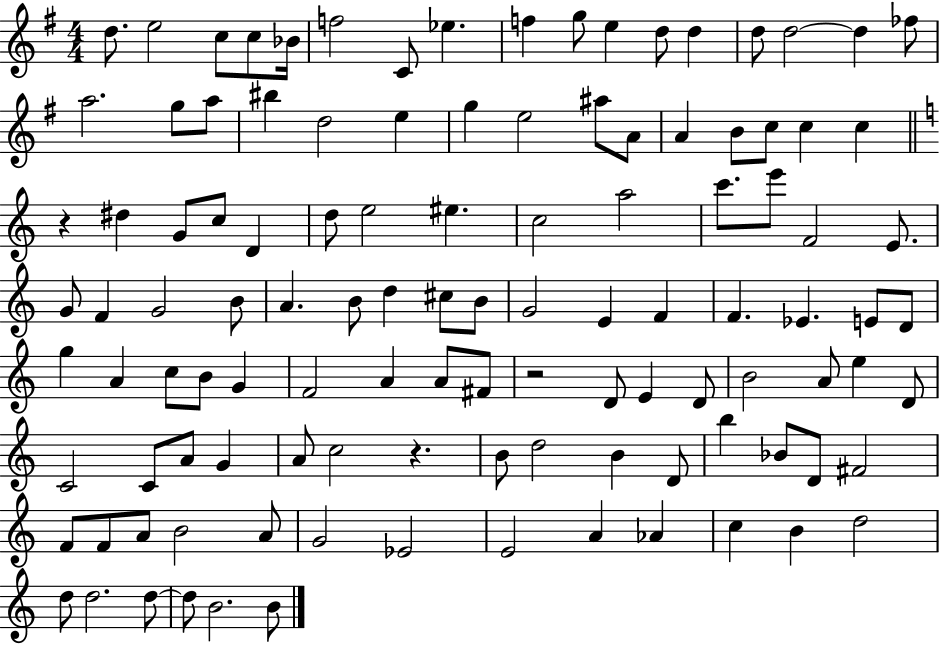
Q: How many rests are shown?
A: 3